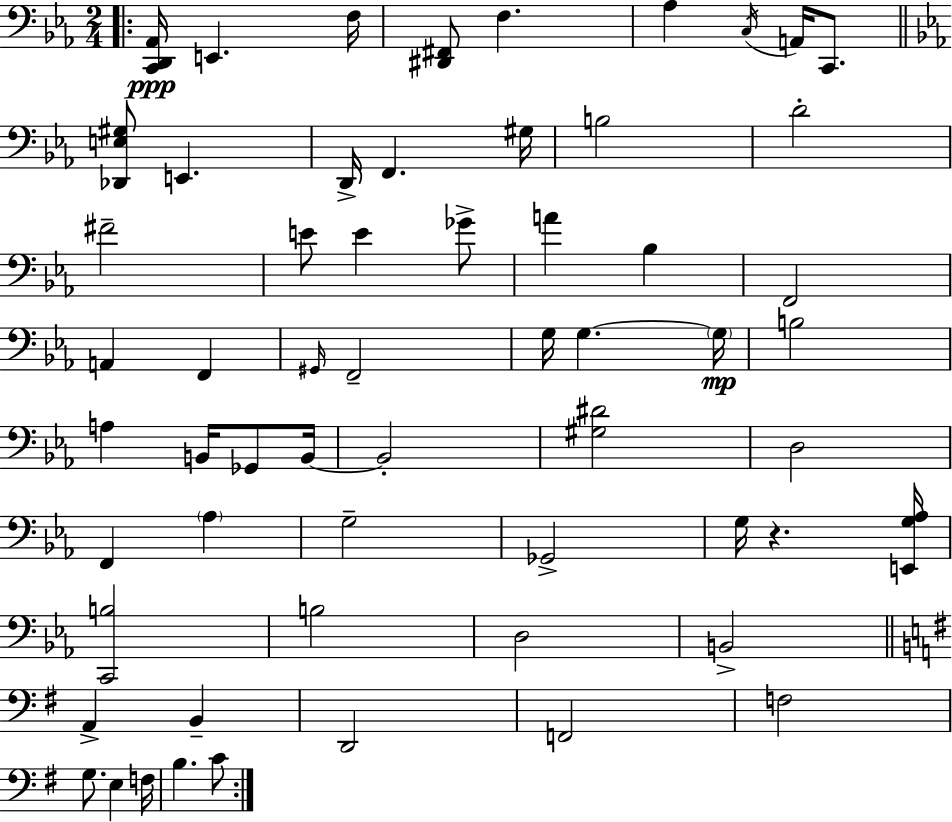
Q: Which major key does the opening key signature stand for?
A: Eb major